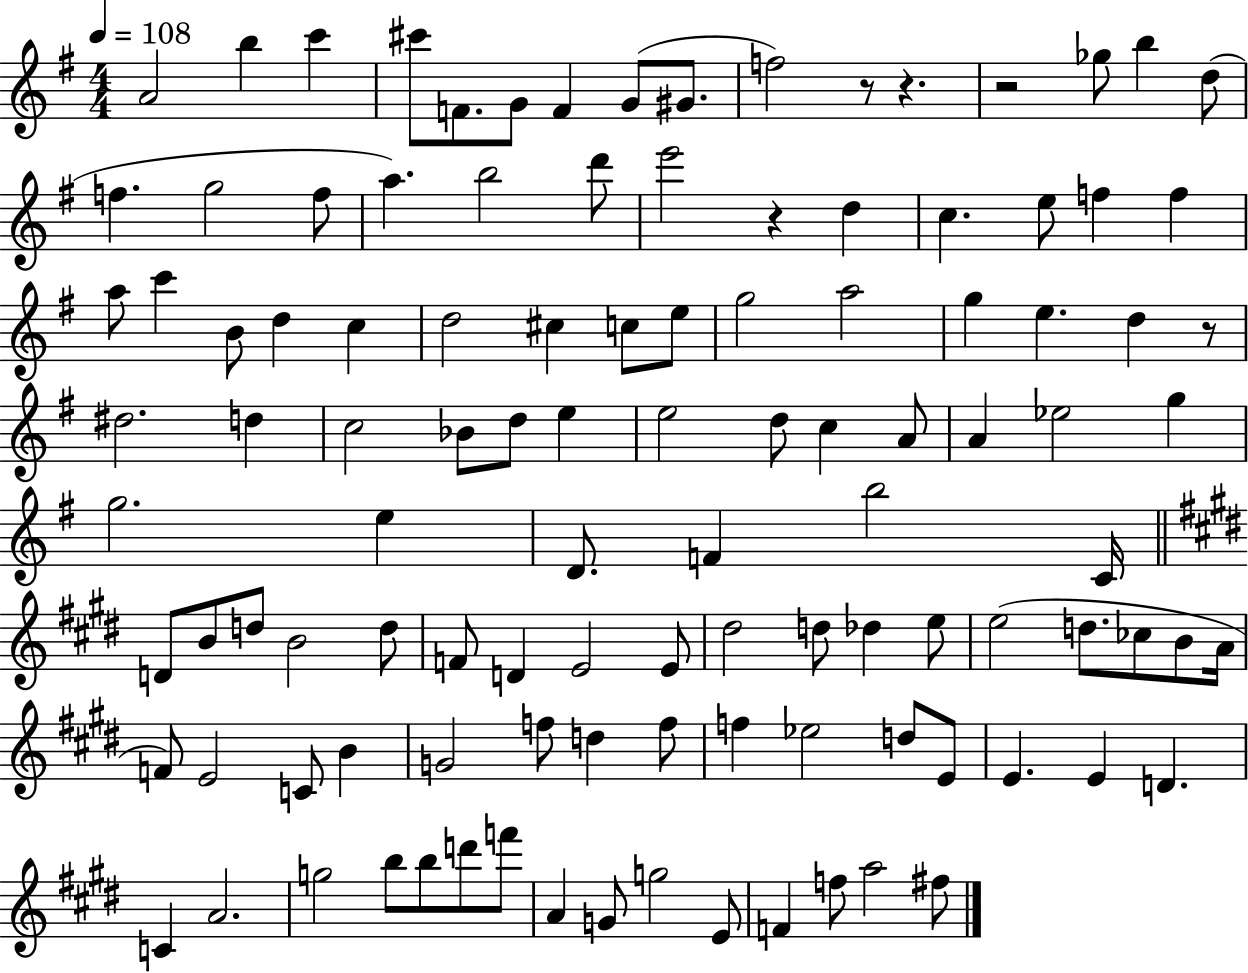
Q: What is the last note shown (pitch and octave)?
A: F#5